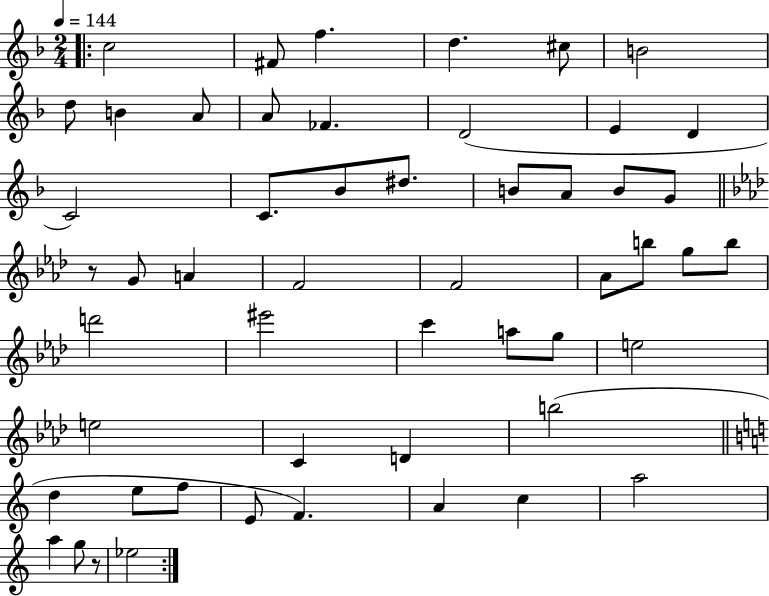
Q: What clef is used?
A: treble